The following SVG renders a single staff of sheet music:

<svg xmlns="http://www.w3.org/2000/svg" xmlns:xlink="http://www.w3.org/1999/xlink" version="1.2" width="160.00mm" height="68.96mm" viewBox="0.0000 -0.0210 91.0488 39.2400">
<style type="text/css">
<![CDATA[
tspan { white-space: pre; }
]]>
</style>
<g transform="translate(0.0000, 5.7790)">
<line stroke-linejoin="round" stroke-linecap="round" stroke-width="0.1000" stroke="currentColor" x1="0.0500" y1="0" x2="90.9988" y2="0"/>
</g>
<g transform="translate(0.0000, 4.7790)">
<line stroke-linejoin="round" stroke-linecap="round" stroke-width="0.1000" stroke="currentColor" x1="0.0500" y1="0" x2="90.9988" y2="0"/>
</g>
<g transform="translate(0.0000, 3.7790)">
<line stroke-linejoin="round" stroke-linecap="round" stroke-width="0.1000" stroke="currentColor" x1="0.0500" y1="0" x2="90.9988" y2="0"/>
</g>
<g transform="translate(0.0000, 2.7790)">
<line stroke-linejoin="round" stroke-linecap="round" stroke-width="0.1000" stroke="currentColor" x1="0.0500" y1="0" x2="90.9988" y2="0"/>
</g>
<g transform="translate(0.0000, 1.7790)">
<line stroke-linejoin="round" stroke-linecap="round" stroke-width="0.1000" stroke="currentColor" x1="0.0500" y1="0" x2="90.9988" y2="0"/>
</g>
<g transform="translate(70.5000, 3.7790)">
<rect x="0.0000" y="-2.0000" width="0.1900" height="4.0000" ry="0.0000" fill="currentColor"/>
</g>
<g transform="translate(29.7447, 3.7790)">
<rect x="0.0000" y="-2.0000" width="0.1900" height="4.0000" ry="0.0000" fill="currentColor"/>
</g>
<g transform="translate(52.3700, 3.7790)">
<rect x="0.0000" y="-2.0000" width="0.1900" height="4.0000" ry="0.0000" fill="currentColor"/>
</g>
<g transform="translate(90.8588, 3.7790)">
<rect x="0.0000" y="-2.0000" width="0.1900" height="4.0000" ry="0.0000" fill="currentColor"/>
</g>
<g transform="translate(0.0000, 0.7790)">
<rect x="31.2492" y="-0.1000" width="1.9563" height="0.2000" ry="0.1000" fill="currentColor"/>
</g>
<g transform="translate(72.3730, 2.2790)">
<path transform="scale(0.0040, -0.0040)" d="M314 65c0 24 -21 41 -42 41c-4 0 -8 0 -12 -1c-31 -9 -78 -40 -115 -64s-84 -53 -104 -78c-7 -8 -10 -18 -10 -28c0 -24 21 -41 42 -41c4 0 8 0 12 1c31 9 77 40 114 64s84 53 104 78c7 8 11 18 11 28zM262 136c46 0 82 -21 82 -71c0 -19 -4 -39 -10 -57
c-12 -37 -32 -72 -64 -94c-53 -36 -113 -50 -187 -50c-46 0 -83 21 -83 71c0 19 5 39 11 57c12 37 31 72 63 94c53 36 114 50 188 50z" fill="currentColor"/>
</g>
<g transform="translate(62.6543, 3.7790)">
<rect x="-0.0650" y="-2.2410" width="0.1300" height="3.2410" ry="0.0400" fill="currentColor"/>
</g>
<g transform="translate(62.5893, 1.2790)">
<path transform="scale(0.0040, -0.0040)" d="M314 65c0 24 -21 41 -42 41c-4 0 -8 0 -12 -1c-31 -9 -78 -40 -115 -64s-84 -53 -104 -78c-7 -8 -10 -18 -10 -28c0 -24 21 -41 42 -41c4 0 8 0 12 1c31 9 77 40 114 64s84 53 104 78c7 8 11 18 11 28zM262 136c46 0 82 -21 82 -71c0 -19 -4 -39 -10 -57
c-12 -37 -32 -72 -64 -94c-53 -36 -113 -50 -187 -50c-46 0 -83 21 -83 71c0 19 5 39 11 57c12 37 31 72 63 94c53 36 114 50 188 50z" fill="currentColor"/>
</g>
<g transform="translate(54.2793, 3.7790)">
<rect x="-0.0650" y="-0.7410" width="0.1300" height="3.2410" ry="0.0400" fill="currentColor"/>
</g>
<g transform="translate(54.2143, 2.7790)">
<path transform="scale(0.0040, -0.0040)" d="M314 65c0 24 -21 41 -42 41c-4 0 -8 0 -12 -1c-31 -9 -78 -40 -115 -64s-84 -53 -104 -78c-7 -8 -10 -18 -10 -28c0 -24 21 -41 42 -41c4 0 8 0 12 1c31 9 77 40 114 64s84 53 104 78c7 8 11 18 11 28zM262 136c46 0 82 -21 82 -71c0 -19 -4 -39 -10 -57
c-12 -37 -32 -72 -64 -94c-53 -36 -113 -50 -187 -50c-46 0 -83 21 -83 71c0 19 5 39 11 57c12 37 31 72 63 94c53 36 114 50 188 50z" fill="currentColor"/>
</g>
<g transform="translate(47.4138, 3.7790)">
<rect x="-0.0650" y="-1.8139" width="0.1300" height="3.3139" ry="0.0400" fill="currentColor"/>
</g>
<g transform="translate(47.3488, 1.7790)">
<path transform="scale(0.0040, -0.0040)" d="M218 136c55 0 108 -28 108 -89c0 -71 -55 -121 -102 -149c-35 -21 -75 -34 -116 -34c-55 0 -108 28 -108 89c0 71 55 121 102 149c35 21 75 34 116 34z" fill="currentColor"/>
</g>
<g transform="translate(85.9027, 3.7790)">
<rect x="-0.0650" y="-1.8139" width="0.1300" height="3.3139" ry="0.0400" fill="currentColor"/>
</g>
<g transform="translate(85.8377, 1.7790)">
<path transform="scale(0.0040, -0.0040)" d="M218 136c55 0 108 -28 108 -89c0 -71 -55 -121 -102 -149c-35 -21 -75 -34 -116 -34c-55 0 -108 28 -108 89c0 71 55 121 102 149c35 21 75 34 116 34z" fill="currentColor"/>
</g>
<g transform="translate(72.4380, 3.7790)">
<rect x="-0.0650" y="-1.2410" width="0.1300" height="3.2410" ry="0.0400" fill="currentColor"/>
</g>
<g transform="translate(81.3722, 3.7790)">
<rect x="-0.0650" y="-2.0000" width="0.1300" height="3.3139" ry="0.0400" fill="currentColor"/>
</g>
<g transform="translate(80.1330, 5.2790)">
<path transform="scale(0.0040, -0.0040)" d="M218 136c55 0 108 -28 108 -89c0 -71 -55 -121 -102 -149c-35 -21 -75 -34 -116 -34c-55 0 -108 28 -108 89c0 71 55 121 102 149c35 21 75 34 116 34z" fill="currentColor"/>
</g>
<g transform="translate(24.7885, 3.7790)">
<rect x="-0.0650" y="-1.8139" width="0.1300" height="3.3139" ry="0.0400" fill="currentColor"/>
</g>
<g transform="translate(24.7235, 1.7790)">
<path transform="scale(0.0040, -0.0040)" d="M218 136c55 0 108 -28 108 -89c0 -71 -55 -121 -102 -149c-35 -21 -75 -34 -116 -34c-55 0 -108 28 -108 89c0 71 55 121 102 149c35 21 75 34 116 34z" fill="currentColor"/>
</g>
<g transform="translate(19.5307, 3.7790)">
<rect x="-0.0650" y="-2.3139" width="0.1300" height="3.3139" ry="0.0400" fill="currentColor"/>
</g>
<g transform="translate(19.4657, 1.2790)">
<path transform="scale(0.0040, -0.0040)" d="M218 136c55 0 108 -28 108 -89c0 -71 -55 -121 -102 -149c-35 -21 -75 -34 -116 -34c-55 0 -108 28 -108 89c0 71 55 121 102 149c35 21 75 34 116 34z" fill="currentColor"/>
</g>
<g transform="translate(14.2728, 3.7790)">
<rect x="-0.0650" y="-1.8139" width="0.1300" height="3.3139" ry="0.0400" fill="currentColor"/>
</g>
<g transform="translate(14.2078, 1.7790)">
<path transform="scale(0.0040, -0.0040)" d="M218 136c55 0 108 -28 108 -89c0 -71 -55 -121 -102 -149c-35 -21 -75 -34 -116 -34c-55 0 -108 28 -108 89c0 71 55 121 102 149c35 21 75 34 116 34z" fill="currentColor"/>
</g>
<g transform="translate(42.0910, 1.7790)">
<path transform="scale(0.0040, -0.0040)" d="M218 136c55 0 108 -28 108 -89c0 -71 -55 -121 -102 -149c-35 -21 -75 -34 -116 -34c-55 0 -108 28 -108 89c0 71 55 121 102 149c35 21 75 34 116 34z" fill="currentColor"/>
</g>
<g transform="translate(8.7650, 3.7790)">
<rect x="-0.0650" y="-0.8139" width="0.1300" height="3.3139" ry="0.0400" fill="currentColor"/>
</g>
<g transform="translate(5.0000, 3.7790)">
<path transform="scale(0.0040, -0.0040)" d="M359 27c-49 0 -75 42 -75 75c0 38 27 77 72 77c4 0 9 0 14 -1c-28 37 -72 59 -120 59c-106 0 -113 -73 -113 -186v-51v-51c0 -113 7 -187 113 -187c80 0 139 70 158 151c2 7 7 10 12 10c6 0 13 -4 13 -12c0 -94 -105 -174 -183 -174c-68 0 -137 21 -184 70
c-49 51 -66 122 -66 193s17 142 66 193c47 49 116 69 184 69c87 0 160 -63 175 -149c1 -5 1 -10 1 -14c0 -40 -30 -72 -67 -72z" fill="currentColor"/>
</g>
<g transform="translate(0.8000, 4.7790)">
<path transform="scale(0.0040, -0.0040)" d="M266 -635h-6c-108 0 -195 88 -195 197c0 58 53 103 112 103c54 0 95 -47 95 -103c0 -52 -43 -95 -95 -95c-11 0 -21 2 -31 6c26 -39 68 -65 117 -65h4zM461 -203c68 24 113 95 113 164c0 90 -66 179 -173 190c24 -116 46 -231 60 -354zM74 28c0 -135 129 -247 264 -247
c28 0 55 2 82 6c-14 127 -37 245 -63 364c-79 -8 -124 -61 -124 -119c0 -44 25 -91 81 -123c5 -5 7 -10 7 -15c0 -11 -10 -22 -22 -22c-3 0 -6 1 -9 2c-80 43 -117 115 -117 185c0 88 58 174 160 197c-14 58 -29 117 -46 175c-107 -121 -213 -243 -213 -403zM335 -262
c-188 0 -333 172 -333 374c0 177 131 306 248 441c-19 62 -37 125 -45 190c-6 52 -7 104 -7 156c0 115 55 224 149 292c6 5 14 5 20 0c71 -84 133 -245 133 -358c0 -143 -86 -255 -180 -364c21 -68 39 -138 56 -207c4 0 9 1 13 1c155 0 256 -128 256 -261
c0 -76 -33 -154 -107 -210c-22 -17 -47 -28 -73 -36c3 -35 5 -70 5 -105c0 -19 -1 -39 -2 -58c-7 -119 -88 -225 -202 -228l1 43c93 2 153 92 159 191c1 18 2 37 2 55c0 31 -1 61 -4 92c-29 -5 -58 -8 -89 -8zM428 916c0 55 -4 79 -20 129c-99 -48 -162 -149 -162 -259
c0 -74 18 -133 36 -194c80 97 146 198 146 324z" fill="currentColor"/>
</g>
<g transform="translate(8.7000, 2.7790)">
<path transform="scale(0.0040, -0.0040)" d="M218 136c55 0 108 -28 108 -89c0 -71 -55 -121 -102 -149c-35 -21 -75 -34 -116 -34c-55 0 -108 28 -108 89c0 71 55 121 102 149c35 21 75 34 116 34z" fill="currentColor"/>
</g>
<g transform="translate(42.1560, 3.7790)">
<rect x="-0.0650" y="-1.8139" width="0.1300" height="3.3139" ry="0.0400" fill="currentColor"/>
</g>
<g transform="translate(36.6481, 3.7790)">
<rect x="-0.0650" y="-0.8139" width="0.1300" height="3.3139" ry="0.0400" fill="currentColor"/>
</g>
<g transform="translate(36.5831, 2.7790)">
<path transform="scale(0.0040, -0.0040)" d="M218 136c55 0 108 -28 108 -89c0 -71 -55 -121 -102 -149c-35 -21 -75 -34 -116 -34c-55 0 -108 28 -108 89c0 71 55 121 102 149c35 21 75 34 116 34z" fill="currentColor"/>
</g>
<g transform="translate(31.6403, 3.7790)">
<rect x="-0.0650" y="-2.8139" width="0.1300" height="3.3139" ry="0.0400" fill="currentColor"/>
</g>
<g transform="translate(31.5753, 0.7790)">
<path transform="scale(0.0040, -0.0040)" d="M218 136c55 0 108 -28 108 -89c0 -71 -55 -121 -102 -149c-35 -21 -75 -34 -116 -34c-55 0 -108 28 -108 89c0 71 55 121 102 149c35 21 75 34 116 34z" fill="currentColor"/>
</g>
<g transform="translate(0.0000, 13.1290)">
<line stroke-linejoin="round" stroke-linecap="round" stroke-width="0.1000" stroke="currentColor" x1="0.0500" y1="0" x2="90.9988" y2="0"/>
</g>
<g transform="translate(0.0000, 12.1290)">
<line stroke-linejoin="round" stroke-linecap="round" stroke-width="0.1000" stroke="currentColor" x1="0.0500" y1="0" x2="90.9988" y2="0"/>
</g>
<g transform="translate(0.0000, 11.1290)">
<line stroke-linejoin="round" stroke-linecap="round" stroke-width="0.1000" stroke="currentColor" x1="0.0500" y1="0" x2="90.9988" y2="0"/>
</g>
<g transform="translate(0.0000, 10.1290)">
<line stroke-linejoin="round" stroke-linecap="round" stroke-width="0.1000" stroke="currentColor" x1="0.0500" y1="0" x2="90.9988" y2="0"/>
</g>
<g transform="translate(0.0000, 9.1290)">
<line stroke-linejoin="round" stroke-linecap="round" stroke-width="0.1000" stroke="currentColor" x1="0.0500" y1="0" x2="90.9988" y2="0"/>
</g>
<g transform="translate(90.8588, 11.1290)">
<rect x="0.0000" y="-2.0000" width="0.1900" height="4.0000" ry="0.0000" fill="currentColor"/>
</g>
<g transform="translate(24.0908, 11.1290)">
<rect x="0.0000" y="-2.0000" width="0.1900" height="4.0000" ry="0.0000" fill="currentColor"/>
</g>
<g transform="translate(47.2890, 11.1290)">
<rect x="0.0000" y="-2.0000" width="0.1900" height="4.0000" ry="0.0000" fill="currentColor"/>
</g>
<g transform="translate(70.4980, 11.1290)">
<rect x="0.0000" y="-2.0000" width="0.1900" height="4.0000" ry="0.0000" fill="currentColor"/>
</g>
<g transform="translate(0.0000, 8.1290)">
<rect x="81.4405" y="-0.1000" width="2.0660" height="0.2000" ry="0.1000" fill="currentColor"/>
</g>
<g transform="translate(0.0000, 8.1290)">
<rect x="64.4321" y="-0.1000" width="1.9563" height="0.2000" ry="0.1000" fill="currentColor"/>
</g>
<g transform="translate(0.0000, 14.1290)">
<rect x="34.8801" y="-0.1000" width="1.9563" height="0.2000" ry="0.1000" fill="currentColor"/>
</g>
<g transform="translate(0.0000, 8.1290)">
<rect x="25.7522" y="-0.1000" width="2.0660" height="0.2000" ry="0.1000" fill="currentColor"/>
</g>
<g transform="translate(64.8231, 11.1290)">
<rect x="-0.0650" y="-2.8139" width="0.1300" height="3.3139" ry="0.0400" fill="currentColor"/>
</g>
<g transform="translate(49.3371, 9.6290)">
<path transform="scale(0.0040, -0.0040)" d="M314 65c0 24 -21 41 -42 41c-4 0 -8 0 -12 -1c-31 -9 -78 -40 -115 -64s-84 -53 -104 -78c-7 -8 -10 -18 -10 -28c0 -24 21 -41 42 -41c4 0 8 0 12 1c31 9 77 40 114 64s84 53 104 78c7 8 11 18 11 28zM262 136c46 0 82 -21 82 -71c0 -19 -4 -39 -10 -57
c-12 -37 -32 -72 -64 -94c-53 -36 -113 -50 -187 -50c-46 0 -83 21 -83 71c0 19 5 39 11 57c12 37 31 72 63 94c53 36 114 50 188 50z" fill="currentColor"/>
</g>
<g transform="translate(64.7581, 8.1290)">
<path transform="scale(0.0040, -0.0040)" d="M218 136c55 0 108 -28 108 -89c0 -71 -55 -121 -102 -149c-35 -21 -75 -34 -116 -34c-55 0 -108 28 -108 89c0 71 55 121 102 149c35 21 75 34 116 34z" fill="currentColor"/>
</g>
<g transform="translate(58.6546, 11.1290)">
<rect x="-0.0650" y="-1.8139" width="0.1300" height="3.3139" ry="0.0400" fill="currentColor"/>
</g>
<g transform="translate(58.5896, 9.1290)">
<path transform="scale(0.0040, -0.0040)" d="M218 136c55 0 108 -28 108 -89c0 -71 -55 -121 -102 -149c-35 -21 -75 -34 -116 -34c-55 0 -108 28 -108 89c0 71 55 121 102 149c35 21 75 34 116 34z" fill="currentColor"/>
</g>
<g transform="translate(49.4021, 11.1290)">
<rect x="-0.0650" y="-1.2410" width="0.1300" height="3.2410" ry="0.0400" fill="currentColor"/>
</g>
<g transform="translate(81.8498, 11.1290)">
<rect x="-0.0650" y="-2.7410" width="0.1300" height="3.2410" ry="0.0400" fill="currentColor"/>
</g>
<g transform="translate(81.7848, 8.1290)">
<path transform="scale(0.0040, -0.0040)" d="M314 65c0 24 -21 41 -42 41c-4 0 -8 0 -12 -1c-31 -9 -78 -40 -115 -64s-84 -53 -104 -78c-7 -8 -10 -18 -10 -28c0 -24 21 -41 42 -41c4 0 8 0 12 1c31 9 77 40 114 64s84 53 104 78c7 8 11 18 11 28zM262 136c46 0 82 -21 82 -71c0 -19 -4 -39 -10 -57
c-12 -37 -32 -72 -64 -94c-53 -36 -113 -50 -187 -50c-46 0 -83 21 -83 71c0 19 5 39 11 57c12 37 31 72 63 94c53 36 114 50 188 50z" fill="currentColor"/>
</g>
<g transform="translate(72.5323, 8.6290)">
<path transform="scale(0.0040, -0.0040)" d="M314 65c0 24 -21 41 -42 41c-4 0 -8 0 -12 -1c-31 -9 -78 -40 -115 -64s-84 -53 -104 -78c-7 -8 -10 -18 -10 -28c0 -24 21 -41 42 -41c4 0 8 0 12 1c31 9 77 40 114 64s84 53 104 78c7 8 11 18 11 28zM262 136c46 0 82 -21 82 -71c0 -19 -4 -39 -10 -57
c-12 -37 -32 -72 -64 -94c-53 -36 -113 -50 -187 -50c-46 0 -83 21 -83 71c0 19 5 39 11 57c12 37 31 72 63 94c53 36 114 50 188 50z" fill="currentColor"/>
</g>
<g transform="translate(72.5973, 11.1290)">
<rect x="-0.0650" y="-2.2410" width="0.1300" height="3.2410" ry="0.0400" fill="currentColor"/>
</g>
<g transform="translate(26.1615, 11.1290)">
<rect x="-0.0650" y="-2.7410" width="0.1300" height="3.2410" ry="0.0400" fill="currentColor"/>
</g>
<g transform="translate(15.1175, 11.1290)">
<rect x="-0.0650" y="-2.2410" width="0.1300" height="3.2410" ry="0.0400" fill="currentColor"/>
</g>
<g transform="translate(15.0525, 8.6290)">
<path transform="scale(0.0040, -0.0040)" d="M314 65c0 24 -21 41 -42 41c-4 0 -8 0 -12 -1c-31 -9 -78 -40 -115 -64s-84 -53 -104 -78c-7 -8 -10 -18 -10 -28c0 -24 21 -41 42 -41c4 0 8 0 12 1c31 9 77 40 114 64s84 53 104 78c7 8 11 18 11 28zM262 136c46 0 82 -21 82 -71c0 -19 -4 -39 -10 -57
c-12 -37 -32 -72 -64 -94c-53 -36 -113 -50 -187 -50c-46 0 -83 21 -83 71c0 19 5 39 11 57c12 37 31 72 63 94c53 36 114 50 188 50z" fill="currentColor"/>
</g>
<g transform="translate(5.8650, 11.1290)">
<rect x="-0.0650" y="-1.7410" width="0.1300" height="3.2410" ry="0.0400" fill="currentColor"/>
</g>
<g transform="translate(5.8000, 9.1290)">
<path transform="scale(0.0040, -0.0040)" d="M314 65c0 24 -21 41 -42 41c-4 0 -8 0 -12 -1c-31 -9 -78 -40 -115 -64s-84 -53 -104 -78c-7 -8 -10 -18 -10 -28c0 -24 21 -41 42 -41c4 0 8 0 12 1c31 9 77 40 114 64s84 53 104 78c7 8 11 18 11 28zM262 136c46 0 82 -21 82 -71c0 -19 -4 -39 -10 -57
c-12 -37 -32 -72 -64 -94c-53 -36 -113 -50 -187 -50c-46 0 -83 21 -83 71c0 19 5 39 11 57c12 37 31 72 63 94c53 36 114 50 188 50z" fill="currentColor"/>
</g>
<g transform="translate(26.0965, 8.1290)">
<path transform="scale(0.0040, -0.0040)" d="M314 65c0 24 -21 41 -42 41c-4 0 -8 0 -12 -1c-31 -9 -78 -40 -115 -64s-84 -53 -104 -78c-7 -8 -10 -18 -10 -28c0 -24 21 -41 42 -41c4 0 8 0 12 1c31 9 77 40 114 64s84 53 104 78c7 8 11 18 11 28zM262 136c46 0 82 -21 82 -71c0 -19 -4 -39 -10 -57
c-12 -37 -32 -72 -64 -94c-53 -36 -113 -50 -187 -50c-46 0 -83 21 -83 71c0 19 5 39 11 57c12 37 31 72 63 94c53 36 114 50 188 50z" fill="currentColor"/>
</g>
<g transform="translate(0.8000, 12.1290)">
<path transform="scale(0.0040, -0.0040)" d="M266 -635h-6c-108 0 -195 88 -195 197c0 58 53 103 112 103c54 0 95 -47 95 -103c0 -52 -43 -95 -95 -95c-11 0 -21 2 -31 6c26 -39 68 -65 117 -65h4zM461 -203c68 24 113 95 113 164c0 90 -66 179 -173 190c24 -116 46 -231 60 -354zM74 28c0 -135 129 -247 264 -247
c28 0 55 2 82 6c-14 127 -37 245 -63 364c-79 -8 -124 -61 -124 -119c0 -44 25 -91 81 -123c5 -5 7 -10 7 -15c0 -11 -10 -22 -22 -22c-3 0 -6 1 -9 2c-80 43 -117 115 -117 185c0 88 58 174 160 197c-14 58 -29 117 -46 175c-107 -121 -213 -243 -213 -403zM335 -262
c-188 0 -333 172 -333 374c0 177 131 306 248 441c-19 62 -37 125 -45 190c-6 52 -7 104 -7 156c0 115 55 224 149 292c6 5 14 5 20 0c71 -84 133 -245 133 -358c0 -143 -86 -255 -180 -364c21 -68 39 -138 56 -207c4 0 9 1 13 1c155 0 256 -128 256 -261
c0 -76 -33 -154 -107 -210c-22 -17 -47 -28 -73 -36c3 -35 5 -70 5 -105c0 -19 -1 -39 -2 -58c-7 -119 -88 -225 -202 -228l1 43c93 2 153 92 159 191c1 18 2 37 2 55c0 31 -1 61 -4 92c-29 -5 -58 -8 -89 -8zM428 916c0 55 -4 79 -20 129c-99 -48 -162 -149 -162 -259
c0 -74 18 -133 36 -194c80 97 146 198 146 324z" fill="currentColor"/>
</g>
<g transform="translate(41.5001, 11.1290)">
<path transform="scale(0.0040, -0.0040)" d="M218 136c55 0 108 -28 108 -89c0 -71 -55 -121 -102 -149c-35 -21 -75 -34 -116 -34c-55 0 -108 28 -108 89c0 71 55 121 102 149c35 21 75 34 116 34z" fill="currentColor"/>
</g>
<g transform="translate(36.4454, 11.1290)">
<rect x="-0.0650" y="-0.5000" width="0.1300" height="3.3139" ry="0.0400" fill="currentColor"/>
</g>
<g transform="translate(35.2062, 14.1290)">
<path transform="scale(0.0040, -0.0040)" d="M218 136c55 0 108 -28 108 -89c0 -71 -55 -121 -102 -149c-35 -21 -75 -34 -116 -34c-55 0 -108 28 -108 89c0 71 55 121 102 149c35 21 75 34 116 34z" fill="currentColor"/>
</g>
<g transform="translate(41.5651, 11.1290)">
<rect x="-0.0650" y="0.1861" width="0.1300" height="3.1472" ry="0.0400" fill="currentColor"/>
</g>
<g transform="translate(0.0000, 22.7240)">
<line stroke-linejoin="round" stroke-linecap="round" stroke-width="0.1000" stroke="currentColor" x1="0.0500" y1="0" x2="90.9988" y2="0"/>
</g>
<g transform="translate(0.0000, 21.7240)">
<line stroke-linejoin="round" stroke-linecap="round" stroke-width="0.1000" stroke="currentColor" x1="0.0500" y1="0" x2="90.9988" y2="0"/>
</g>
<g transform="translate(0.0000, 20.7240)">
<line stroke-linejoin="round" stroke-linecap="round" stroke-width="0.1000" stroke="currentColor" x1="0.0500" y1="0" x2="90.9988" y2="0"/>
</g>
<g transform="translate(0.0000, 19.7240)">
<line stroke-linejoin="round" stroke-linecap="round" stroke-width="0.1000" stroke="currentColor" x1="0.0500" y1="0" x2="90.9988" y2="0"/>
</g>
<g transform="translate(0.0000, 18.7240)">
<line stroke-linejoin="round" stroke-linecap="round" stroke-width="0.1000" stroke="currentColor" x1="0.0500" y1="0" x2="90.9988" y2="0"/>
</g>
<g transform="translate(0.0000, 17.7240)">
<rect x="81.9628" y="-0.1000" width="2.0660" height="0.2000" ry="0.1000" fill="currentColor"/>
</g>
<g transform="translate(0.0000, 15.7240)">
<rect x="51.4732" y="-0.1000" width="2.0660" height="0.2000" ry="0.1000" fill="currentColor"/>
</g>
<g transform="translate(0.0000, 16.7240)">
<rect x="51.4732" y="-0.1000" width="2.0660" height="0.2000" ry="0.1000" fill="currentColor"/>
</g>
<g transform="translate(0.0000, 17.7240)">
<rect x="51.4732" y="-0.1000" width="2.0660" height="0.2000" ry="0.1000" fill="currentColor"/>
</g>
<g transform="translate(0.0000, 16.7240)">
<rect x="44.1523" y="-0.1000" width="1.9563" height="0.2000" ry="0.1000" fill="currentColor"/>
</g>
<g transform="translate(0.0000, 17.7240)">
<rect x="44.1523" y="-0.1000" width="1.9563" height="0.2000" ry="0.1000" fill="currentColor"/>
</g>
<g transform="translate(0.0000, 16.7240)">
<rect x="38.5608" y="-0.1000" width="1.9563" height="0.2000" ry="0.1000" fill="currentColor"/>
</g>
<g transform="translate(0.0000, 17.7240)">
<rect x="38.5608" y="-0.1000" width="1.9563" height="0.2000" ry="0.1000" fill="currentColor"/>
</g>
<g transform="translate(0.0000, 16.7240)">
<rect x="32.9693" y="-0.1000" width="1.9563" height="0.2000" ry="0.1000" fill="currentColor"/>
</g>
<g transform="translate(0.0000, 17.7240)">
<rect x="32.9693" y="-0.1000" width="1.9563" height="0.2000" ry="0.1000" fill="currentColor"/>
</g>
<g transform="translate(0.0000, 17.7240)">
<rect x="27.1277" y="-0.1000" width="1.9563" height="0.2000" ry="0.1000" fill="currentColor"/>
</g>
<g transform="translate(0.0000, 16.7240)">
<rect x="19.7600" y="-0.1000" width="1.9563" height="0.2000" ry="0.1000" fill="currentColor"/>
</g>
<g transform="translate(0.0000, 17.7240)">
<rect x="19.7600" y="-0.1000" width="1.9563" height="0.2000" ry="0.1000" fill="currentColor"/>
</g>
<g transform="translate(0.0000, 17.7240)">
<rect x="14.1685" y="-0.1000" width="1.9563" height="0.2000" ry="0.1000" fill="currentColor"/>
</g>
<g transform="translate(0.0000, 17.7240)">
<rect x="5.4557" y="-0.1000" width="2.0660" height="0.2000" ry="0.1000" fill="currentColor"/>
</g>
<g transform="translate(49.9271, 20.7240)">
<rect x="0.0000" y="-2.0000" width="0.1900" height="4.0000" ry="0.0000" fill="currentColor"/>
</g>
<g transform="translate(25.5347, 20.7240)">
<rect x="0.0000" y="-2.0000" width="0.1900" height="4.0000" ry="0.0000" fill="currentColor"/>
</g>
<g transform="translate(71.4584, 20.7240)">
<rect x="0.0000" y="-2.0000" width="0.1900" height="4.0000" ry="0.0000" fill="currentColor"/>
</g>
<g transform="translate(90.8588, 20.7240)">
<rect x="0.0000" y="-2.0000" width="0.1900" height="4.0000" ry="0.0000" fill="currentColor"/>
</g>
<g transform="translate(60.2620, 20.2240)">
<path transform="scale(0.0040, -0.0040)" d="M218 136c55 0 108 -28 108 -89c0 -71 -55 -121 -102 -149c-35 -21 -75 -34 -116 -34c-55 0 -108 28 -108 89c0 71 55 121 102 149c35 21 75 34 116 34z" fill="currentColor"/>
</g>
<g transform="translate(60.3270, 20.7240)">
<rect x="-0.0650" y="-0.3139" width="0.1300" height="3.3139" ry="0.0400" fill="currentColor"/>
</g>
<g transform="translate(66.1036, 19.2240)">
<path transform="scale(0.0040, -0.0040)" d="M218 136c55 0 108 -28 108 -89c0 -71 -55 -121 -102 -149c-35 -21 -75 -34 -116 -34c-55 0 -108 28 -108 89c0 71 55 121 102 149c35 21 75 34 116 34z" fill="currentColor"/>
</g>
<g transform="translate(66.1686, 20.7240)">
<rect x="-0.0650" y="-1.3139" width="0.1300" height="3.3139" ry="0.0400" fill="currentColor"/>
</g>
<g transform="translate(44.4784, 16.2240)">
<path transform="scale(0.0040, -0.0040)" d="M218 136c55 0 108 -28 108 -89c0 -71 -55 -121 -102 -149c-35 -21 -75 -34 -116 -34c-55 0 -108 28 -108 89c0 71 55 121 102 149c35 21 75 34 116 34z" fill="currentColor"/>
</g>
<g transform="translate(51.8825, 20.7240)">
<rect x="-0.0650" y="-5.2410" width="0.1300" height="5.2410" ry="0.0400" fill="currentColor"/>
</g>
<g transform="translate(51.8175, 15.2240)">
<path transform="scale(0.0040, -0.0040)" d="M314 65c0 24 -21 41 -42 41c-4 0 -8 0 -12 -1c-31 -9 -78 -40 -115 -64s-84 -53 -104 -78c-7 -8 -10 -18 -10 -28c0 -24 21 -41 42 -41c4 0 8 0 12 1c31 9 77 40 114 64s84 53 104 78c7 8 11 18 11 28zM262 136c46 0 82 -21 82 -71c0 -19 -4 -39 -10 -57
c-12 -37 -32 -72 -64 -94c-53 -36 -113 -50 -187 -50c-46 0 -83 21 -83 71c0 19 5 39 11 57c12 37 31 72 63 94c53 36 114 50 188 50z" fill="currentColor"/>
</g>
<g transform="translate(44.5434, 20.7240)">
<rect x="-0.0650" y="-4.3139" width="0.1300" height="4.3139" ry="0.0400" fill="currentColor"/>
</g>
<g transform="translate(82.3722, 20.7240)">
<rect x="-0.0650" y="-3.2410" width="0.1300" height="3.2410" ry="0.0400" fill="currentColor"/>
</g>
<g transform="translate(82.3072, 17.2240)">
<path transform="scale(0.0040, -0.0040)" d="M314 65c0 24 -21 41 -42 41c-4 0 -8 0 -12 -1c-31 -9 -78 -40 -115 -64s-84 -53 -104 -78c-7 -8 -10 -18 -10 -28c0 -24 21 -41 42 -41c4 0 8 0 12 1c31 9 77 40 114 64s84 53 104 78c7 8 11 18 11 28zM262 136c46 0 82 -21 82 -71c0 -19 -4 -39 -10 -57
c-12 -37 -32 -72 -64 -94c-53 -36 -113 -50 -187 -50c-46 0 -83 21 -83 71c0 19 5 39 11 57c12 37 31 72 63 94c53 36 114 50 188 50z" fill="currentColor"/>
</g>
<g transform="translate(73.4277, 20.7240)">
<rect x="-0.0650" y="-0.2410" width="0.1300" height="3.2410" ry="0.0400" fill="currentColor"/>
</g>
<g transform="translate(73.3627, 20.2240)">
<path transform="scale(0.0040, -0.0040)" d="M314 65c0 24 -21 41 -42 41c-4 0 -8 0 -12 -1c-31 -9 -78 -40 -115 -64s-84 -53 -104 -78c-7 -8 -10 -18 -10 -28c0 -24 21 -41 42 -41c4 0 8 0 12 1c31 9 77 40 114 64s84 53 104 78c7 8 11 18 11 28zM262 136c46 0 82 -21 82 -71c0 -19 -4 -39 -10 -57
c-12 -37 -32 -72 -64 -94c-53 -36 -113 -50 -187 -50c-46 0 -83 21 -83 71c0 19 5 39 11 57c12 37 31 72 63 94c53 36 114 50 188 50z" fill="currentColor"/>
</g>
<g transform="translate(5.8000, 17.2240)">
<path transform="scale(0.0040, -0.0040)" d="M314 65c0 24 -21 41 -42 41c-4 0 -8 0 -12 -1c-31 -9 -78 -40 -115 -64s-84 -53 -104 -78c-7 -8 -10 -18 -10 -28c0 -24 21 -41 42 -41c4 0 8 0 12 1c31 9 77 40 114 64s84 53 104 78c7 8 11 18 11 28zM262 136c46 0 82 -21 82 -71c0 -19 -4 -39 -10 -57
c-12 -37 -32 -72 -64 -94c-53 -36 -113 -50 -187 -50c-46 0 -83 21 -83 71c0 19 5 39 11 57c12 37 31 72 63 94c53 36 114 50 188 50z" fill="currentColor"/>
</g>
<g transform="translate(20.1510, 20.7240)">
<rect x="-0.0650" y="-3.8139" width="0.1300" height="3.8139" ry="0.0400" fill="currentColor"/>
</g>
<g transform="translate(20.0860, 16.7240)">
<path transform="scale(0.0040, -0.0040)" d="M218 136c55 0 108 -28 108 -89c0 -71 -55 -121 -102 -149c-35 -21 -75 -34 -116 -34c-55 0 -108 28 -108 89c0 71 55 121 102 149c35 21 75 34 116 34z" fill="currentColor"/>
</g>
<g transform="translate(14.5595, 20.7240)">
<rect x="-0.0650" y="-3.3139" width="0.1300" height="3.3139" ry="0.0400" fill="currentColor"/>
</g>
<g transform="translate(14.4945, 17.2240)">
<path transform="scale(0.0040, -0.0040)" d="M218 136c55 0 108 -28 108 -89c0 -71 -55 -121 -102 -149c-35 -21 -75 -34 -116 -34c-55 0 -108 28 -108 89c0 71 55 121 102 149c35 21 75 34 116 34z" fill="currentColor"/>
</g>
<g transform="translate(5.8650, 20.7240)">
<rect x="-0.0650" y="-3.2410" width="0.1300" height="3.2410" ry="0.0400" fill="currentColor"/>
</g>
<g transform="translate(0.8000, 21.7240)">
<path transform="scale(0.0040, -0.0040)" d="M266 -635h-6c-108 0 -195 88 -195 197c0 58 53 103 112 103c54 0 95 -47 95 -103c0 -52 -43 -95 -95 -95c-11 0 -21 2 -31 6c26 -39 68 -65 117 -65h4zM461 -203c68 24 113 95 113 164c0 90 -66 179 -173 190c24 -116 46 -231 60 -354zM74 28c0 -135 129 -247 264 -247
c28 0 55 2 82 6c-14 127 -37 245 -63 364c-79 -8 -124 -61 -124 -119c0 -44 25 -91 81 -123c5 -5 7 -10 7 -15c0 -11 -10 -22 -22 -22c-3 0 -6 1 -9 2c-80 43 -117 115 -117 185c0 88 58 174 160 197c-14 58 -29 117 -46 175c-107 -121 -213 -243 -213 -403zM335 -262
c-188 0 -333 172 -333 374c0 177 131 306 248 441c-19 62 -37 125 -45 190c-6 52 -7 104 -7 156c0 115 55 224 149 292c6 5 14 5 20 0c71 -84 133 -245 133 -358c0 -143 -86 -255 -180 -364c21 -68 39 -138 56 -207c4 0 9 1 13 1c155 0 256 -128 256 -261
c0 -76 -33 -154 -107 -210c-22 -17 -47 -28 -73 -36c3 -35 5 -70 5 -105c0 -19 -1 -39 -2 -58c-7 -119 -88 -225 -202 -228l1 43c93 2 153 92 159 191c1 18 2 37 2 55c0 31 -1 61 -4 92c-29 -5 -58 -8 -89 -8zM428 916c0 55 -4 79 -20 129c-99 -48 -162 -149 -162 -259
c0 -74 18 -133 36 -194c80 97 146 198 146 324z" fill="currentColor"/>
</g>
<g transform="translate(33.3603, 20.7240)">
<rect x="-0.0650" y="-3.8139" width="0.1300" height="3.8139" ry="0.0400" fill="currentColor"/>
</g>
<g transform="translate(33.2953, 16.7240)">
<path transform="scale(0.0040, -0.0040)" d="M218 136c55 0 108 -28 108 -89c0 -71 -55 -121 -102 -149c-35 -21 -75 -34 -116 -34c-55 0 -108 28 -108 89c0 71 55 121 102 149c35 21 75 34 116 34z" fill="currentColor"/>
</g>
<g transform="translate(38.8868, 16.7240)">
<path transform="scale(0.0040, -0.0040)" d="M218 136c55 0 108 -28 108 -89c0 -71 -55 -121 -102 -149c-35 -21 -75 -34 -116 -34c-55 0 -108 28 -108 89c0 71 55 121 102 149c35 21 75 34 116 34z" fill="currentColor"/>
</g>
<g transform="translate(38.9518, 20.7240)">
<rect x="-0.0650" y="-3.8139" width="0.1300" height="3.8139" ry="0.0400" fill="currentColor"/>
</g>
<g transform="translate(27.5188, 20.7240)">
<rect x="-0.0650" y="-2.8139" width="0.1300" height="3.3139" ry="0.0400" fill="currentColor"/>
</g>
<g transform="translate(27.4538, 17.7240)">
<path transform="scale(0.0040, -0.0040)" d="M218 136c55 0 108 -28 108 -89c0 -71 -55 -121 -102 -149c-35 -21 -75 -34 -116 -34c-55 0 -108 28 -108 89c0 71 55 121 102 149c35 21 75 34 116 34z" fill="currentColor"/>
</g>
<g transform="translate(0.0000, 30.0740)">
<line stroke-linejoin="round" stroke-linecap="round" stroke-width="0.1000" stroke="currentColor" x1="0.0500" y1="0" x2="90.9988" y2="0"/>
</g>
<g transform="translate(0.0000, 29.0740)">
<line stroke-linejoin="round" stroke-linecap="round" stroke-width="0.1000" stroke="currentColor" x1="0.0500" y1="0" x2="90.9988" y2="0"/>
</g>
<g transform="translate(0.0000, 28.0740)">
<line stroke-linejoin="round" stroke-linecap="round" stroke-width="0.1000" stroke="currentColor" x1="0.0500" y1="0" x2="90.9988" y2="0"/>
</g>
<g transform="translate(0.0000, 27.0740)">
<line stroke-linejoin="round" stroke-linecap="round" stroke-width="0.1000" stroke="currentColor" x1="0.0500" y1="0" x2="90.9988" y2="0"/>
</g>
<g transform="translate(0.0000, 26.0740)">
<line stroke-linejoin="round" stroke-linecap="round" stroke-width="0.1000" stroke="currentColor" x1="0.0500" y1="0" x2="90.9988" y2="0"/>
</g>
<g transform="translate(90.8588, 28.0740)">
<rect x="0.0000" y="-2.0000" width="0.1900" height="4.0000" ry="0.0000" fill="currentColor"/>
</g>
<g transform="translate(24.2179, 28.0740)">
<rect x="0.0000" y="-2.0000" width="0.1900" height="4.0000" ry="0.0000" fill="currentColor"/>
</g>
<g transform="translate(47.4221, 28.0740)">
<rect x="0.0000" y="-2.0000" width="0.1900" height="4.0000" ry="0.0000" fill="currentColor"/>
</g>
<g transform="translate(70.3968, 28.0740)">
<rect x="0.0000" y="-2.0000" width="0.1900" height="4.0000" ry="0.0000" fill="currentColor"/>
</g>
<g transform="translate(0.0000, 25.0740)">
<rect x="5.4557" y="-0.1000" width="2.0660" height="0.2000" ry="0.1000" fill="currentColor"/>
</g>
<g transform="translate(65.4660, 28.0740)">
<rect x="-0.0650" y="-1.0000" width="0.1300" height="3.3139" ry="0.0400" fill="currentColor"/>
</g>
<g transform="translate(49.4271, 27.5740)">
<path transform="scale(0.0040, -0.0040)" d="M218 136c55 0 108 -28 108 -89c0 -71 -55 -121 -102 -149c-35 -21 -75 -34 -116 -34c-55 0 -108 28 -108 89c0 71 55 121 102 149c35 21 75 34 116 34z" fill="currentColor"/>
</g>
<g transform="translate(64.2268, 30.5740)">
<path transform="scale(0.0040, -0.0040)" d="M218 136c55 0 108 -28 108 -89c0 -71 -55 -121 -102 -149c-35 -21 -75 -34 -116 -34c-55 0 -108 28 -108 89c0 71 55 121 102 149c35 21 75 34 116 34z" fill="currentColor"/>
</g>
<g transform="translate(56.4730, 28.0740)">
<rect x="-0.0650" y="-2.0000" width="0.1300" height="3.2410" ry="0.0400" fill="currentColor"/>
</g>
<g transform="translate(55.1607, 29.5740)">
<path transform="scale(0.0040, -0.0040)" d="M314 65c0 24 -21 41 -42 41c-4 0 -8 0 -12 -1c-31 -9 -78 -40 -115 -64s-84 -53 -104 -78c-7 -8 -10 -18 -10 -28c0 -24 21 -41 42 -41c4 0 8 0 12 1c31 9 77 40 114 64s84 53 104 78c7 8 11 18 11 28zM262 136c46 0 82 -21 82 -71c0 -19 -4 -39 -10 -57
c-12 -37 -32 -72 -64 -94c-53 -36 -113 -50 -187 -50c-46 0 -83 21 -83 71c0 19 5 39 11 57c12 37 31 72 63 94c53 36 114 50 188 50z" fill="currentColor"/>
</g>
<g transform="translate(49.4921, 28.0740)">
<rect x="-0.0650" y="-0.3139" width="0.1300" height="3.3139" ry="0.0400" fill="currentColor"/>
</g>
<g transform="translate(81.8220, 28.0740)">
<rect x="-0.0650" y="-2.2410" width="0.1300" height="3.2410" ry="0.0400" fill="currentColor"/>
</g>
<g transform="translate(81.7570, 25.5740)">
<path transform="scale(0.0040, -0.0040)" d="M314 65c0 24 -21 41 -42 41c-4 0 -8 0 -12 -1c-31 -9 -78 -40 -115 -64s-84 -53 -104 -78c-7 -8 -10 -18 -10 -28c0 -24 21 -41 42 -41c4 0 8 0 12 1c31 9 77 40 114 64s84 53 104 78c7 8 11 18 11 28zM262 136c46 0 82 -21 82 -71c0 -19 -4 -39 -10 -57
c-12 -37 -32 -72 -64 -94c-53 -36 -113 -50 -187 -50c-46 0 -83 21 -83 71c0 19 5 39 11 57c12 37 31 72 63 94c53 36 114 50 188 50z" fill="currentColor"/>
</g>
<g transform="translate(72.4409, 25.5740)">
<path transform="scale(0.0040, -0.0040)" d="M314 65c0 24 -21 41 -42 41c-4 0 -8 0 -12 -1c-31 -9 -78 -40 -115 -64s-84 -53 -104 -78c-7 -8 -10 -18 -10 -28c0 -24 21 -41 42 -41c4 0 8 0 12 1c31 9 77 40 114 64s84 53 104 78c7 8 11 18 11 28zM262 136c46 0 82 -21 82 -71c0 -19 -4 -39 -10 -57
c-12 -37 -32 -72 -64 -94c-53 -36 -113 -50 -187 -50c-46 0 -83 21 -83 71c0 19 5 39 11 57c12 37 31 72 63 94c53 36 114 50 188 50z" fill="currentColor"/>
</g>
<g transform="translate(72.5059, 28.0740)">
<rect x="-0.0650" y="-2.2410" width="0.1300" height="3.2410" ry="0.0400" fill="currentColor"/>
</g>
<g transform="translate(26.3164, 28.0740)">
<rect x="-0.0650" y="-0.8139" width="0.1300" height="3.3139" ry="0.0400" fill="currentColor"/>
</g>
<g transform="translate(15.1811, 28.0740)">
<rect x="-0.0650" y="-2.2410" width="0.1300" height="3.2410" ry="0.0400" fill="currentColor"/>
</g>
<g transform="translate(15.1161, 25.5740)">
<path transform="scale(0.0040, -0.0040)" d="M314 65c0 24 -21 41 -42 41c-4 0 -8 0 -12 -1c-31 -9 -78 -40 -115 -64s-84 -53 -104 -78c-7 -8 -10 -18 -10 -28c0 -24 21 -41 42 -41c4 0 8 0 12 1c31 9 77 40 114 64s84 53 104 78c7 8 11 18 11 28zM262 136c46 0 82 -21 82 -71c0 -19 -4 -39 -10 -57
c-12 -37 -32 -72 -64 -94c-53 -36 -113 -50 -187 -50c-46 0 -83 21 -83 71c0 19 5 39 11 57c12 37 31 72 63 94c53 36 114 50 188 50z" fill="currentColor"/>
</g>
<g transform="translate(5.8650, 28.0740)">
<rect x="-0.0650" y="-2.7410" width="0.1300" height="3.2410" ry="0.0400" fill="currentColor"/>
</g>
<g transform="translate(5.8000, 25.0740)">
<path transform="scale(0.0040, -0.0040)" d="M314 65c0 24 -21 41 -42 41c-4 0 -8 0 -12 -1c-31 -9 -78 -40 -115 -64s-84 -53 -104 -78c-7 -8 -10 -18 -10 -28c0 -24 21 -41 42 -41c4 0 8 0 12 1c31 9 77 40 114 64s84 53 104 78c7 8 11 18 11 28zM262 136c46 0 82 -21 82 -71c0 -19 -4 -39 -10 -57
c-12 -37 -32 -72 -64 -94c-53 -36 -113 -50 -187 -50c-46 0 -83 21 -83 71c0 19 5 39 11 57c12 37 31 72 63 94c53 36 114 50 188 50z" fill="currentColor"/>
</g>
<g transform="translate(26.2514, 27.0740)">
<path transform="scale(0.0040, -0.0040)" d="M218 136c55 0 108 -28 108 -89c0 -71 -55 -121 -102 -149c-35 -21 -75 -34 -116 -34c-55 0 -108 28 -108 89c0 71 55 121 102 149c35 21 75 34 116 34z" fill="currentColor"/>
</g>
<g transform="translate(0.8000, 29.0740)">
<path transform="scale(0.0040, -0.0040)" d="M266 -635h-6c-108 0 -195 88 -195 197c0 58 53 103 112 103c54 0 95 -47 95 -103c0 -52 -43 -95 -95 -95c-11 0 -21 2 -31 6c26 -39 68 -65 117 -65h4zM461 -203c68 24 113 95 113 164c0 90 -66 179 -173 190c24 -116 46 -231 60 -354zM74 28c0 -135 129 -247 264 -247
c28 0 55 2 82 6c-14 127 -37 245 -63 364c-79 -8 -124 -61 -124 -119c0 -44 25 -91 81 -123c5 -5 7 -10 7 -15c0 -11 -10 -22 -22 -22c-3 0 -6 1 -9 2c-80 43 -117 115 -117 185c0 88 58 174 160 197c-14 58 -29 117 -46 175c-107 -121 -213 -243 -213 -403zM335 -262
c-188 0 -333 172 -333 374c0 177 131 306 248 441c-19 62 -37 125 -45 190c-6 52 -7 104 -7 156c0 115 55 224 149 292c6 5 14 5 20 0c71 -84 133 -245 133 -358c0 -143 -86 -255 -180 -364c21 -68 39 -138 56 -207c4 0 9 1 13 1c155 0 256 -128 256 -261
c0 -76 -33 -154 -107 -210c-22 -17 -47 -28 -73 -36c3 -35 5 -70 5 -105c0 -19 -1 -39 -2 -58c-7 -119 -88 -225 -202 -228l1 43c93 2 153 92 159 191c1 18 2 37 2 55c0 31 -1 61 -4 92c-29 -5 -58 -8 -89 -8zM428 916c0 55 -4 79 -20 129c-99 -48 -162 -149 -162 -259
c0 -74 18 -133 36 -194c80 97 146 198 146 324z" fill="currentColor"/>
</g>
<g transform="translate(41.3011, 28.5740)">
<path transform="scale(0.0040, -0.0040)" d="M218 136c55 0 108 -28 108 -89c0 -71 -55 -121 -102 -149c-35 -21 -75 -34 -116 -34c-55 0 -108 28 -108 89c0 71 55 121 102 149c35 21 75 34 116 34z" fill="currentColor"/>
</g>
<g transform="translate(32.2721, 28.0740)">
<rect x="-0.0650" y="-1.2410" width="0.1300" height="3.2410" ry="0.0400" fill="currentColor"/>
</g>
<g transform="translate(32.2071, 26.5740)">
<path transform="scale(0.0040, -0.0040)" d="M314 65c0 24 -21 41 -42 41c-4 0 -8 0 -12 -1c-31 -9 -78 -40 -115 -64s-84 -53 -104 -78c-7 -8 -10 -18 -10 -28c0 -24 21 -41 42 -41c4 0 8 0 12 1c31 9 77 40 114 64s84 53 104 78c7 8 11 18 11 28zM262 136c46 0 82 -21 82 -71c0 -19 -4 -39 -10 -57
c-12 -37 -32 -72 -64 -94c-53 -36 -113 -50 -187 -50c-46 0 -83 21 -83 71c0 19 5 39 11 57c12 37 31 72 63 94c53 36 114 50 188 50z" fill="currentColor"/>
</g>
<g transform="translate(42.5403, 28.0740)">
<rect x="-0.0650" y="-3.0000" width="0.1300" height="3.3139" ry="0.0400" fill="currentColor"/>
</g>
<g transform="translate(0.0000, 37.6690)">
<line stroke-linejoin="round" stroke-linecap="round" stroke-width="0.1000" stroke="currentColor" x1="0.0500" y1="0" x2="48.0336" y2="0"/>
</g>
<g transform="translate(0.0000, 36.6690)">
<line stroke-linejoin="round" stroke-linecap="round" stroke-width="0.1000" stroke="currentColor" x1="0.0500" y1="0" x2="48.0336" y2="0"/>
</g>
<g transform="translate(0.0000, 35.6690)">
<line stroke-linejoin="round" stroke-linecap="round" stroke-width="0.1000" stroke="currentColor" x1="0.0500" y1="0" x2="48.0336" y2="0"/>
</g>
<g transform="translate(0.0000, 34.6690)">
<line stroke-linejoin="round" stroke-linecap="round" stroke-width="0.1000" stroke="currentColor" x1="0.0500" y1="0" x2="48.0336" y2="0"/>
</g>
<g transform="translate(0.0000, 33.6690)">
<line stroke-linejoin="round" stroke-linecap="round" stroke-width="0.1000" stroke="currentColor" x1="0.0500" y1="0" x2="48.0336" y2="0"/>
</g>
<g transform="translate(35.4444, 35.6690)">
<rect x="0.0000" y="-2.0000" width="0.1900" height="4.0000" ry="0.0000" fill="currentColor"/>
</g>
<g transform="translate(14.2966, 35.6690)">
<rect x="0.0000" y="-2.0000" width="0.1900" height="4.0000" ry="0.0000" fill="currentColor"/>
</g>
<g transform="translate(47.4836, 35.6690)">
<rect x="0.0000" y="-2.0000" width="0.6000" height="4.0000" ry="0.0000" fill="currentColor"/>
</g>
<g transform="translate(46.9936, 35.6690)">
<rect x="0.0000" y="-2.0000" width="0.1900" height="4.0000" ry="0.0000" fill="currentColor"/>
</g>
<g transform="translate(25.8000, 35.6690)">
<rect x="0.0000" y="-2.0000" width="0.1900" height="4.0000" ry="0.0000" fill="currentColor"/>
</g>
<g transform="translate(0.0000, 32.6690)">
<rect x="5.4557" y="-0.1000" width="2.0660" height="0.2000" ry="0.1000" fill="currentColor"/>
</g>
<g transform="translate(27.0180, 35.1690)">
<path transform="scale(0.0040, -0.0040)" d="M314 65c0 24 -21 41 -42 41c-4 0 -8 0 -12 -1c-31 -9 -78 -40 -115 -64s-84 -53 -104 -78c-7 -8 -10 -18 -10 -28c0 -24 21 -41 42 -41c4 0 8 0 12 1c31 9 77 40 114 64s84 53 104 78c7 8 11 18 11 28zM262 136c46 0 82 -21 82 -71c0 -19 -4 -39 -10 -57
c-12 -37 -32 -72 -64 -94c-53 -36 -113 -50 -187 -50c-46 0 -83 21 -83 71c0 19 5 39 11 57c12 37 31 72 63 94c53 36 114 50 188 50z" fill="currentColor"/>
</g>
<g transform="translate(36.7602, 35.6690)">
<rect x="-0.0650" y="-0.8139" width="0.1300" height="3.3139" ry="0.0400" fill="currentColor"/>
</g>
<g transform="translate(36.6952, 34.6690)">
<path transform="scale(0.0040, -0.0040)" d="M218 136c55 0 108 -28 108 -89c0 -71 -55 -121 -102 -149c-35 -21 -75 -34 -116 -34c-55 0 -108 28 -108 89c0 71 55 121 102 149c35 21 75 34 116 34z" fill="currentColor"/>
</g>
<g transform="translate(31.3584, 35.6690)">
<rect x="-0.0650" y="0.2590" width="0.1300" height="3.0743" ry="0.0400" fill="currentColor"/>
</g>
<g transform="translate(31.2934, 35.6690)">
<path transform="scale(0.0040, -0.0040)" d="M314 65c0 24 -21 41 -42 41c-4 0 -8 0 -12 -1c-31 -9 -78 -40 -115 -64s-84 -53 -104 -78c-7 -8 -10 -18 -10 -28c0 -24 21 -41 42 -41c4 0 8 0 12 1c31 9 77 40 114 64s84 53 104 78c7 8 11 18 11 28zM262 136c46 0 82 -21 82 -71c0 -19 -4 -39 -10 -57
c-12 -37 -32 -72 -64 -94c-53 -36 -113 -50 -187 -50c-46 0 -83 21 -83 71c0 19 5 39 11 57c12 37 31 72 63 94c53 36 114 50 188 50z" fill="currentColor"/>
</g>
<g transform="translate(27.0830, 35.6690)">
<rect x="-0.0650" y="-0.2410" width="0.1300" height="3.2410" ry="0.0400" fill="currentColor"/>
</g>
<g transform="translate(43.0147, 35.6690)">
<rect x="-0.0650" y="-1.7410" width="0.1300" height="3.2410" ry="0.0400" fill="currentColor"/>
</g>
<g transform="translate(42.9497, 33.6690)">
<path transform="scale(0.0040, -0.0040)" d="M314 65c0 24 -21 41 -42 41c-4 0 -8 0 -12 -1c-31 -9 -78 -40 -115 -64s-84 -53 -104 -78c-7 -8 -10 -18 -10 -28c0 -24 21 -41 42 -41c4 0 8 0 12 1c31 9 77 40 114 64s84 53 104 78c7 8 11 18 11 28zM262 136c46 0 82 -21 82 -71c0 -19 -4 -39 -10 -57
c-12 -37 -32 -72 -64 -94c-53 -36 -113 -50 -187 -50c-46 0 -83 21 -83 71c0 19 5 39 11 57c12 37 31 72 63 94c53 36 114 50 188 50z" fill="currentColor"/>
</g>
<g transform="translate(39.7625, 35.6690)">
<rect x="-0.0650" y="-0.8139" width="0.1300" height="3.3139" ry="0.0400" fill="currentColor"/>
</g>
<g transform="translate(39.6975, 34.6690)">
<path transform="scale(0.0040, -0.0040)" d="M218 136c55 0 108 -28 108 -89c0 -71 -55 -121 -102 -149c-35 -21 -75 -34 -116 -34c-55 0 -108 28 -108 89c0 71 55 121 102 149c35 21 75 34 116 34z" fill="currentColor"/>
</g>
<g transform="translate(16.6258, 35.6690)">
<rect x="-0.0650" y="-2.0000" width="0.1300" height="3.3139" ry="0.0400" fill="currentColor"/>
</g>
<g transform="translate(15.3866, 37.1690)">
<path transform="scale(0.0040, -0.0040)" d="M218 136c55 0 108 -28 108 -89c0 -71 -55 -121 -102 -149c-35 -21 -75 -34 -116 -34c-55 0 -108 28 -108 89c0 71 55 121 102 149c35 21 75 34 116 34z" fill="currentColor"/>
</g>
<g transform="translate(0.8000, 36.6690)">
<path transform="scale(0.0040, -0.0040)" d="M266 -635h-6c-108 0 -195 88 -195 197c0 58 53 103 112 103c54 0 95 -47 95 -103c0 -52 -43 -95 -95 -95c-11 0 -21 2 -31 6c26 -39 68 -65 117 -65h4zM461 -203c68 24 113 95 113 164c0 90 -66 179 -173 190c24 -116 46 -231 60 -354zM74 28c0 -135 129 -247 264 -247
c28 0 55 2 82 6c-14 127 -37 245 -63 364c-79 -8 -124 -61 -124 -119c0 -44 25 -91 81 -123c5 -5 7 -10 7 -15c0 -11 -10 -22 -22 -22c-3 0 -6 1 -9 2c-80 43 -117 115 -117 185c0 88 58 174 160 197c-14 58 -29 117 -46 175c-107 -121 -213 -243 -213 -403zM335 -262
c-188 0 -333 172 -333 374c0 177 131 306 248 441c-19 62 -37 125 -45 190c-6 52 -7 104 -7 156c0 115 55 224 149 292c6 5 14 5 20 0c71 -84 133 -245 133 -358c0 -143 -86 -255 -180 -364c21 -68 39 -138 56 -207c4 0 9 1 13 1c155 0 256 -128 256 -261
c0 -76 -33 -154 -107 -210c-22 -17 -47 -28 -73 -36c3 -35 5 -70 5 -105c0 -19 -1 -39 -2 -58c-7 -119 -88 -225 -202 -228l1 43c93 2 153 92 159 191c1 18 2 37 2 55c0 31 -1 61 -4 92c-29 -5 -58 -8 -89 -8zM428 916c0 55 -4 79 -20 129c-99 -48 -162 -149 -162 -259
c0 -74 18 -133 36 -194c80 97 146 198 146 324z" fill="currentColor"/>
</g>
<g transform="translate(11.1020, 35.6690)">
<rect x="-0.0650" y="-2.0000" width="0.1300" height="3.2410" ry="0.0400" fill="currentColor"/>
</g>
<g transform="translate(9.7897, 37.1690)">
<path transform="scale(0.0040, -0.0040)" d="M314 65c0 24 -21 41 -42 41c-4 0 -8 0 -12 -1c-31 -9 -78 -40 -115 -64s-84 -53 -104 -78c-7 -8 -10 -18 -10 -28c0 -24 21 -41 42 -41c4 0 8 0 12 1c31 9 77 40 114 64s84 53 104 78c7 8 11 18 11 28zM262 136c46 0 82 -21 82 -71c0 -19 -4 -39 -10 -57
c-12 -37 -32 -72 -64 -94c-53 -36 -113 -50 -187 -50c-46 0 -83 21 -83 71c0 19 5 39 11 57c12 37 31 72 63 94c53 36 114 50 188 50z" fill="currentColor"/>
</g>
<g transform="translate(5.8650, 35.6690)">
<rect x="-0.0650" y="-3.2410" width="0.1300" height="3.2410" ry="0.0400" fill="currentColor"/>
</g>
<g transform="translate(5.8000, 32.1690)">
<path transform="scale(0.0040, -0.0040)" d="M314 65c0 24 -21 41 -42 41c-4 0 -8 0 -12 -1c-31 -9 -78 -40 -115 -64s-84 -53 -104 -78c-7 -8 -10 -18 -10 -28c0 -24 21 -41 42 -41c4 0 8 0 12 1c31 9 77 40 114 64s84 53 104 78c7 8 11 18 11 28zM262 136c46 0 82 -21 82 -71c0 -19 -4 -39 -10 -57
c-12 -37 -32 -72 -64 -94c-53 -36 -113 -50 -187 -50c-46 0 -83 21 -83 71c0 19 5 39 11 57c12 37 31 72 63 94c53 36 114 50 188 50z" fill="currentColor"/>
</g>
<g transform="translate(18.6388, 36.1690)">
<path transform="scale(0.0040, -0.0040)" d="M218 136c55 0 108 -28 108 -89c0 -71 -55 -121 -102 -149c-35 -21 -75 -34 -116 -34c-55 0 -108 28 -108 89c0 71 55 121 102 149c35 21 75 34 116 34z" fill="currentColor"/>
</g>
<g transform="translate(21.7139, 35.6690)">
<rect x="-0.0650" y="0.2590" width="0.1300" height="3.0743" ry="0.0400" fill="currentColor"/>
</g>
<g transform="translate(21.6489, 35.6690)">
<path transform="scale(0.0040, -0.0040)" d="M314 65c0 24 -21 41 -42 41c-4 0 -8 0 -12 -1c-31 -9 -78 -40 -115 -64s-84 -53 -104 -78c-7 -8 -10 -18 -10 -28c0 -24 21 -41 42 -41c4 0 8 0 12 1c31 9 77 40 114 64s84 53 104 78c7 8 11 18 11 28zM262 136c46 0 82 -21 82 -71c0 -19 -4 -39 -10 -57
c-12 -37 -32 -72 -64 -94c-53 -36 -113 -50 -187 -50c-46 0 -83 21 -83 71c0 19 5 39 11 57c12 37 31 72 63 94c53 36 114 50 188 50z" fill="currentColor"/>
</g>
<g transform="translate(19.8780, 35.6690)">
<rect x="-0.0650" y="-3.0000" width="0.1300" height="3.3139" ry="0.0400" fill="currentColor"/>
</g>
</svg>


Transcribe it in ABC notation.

X:1
T:
M:C
L:1/8
K:C
d2 f2 g2 f2 | a2 d2 f2 f2 | d4 g4 | e4 F2 f2 |
f4 g4 | a4 C2 B2 | e4 f2 a2 | g4 a4 |
b4 b2 c'2 | a2 c'2 c'2 d'2 | f'4 c2 e2 | c4 b4 |
a4 g4 | d2 e4 A2 | c2 F4 D2 | g4 g4 |
b4 F4 | F2 A2 B4 | c4 B4 | d2 d2 f4 |]